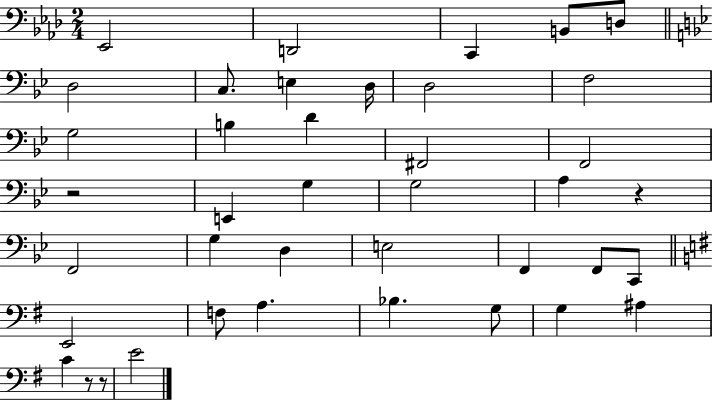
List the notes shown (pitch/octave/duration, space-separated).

Eb2/h D2/h C2/q B2/e D3/e D3/h C3/e. E3/q D3/s D3/h F3/h G3/h B3/q D4/q F#2/h F2/h R/h E2/q G3/q G3/h A3/q R/q F2/h G3/q D3/q E3/h F2/q F2/e C2/e E2/h F3/e A3/q. Bb3/q. G3/e G3/q A#3/q C4/q R/e R/e E4/h